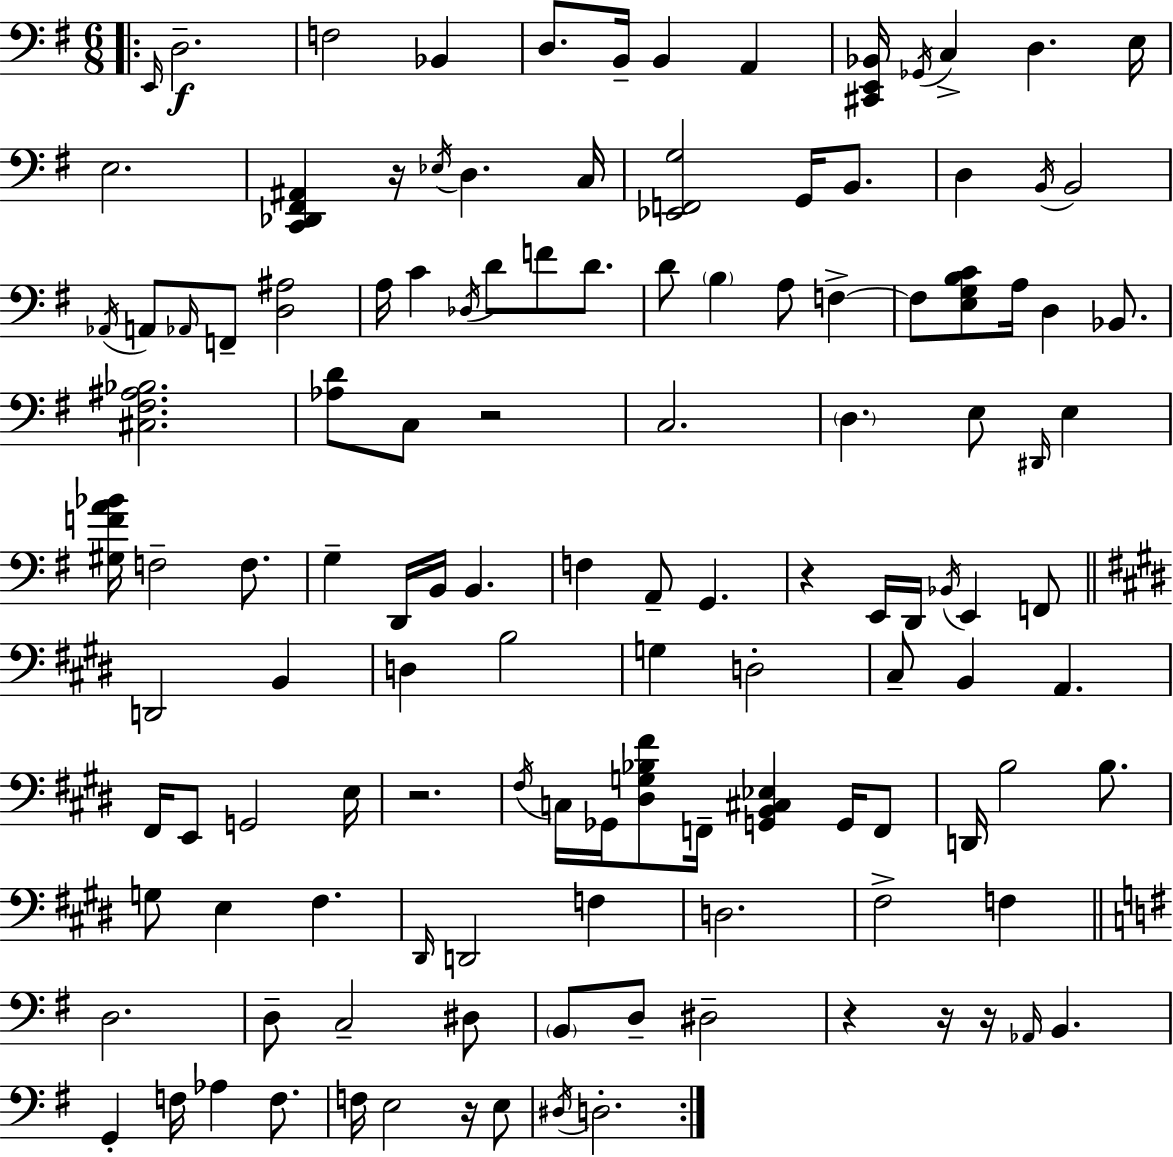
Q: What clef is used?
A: bass